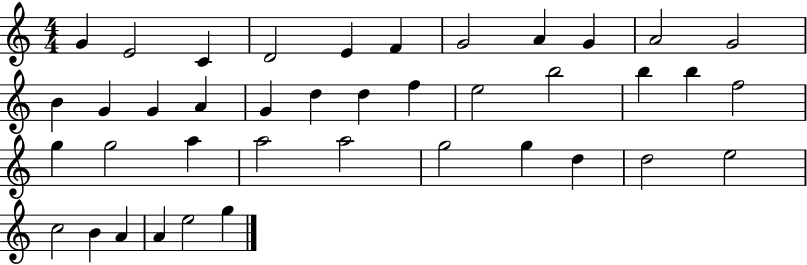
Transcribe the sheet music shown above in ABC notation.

X:1
T:
M:4/4
L:1/8
K:C
G2 E4 C2 | D4 E2 F2 | G4 A2 G2 | A4 G4 |
B2 G2 G2 A2 | G2 d2 d2 f2 | e4 b4 | b2 b2 f4 |
g2 g4 a2 | a4 a4 | g4 g2 d2 | d4 e4 |
c4 B2 A2 | A2 e4 g2 |]